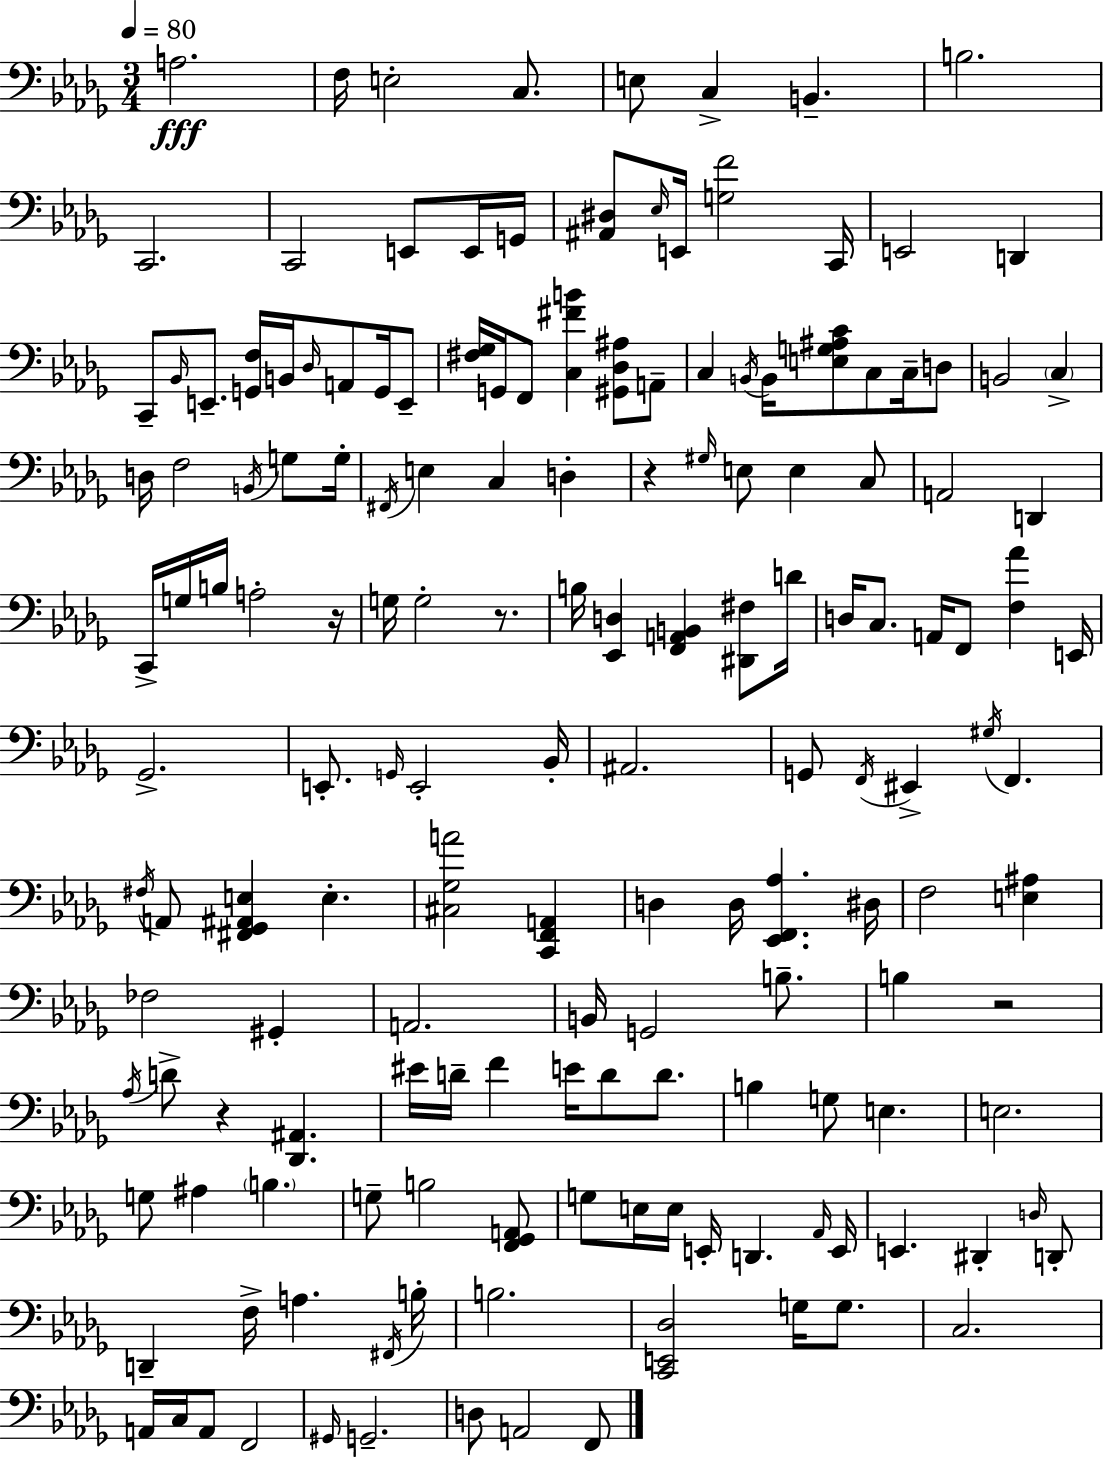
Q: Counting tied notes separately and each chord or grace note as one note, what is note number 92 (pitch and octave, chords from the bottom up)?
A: [C#3,Gb3,A4]